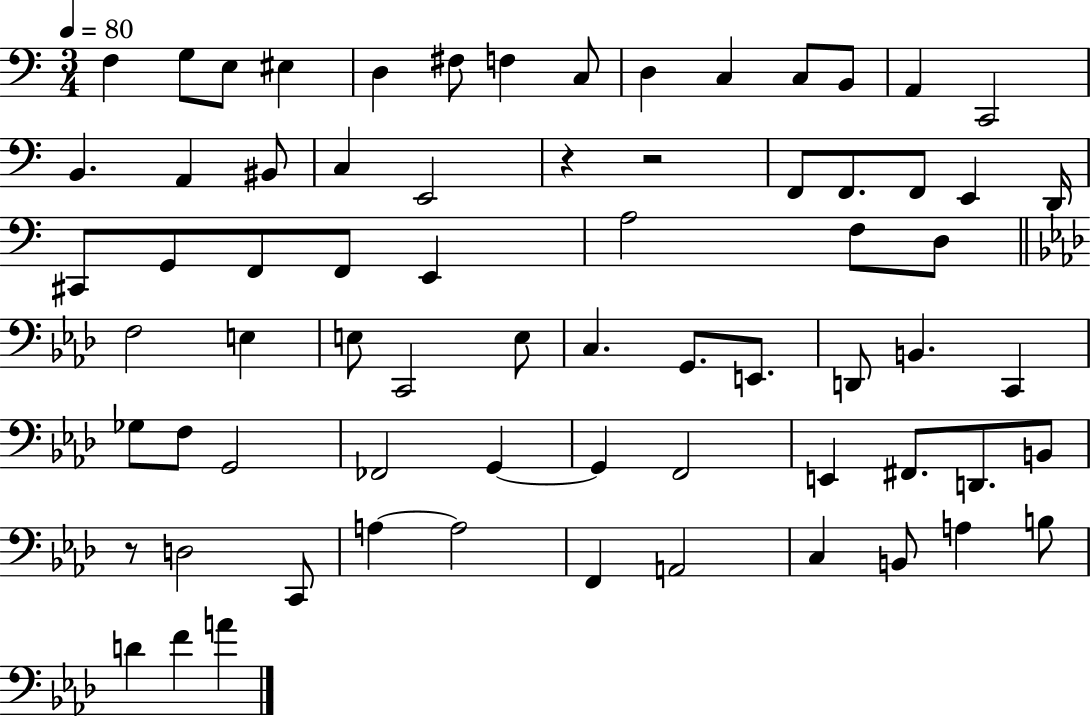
F3/q G3/e E3/e E#3/q D3/q F#3/e F3/q C3/e D3/q C3/q C3/e B2/e A2/q C2/h B2/q. A2/q B#2/e C3/q E2/h R/q R/h F2/e F2/e. F2/e E2/q D2/s C#2/e G2/e F2/e F2/e E2/q A3/h F3/e D3/e F3/h E3/q E3/e C2/h E3/e C3/q. G2/e. E2/e. D2/e B2/q. C2/q Gb3/e F3/e G2/h Fb2/h G2/q G2/q F2/h E2/q F#2/e. D2/e. B2/e R/e D3/h C2/e A3/q A3/h F2/q A2/h C3/q B2/e A3/q B3/e D4/q F4/q A4/q